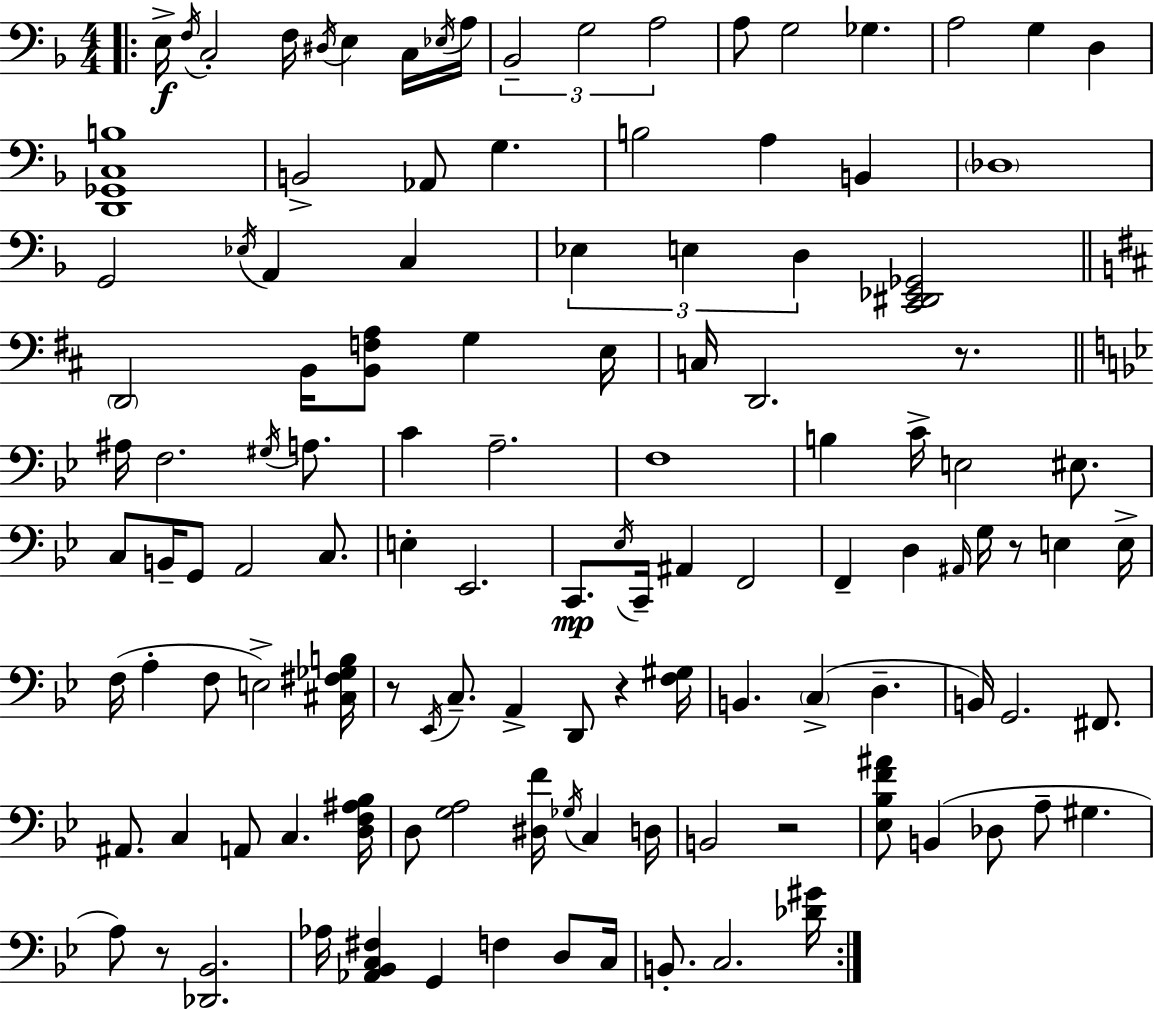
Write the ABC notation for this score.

X:1
T:
M:4/4
L:1/8
K:F clef=bass
|: !f!!accent!E,/2 {/F,/2} .C,4 F,/2 {/^D,/2} E,2 C,/2 {/_E,/2} A,/2 | (3!tenuto!B,,4 G,4 A,4 | A, G,4 _G,3 | A,4 G,2 D,2 |
[D,,_G,,C,=B,]8 | !accent!=B,,4 _A,, G,3 | =B,4 A,2 =B,,2 | _D,8 |
G,,4 {/_E,/2} A,,2 C,2 | (3_E,2 =E,2 D,2 [C,,^D,,_E,,_G,,]4 ||
K:D clef=bass
D,,4 B,,/2 [B,,=F,A,] G,2 E,/2 | =C,/2 D,,6 z3/2 ||
K:Bb clef=bass
^A,/2 F,6 {/^G,/2} =A,3/2 | C2 !tenuto!A,6 | F,8 | =B,2 !accent!C/2 =E,4 ^E,3/2 |
C, !tenuto!=B,,/2 G,, A,,4 C,3/2 | .=E,2 _E,,6 | !mp!C,,3/2 {/E,/2} !tenuto!C,,/2 ^A,,2 F,,4 | !tenuto!F,,2 D,2 {^A,,/2} G,/2 z =E,2 !accent!=E,/2 |
(F,/2 .A,2 F, !accent!=E,4) [^C,^F,_G,=B,]/2 | z {/E,,/2} !tenuto!C,3/2 !accent!A,,2 D,, z2 [F,^G,]/2 | =B,,3 (!accent!C,2 !tenuto!D,3 | =B,,/2) G,,6 ^F,,3/2 |
^A,,3/2 C,2 =A,, C,3 [D,F,^A,B,]/2 | D, [G,A,]4 [^D,F]/2 {/_G,/2} C,2 =D,/2 | =B,,4 z4 | [E,B,F^A] (=B,,2 _D, !tenuto!=A, ^G,3 |
A,) z [_D,,B,,]6 | _A,/2 [_A,,B,,C,^F,]2 G,,2 =F,2 D, C,/2 | .=B,,3/2 C,6 [_D^G]/2 :|